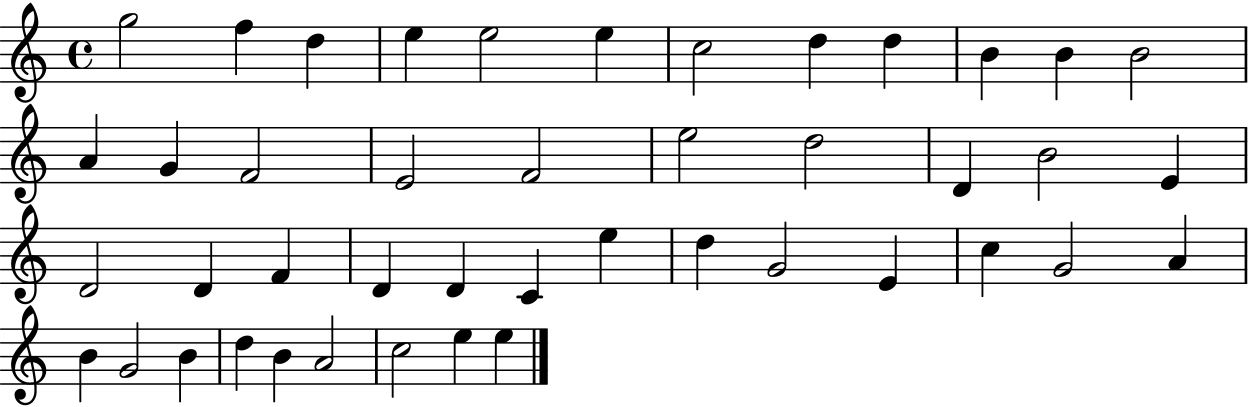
X:1
T:
M:C
L:1/8
K:C
g4 f2 d2 | e2 e4 e2 | c4 d2 d2 | B2 B2 B4 |
A2 G2 F4 | E4 F4 | e4 d4 | D2 B4 E2 |
D4 D2 F2 | D2 D2 C2 e2 | d2 G4 E2 | c2 G4 A2 |
B2 G4 B2 | d2 B2 A4 | c4 e2 e2 |]